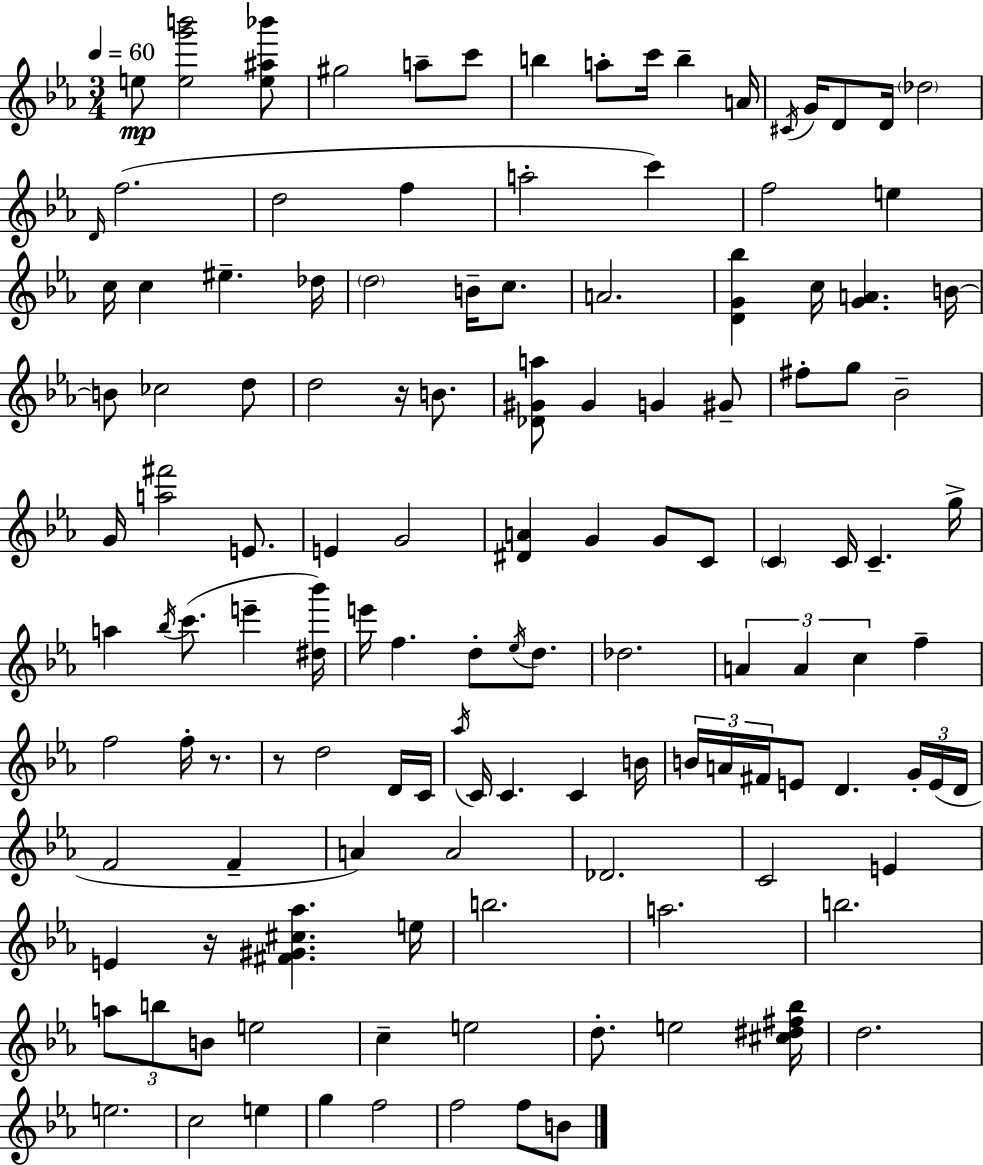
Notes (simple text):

E5/e [E5,G6,B6]/h [E5,A#5,Bb6]/e G#5/h A5/e C6/e B5/q A5/e C6/s B5/q A4/s {C#4/s} G4/s D4/e D4/s Db5/h {D4/s} F5/h. D5/h F5/q A5/h C6/q F5/h E5/q C5/s C5/q E#5/q. Db5/s D5/h B4/s C5/e. A4/h. [D4,G4,Bb5]/q C5/s [G4,A4]/q. B4/s B4/e Cb5/h D5/e D5/h R/s B4/e. [Db4,G#4,A5]/e G#4/q G4/q G#4/e F#5/e G5/e Bb4/h G4/s [A5,F#6]/h E4/e. E4/q G4/h [D#4,A4]/q G4/q G4/e C4/e C4/q C4/s C4/q. G5/s A5/q {Bb5/s} C6/e. E6/q [D#5,Bb6]/s E6/s F5/q. D5/e {Eb5/s} D5/e. Db5/h. 3(A4/q A4/q C5/q) F5/q F5/h F5/s R/e. R/e D5/h D4/s C4/s {Ab5/s} C4/s C4/q. C4/q B4/s 3(B4/s A4/s F#4/s) E4/e D4/q. 3(G4/s E4/s D4/s) F4/h F4/q A4/q A4/h Db4/h. C4/h E4/q E4/q R/s [F#4,G#4,C#5,Ab5]/q. E5/s B5/h. A5/h. B5/h. 3(A5/e B5/e B4/e) E5/h C5/q E5/h D5/e. E5/h [C#5,D#5,F#5,Bb5]/s D5/h. E5/h. C5/h E5/q G5/q F5/h F5/h F5/e B4/e